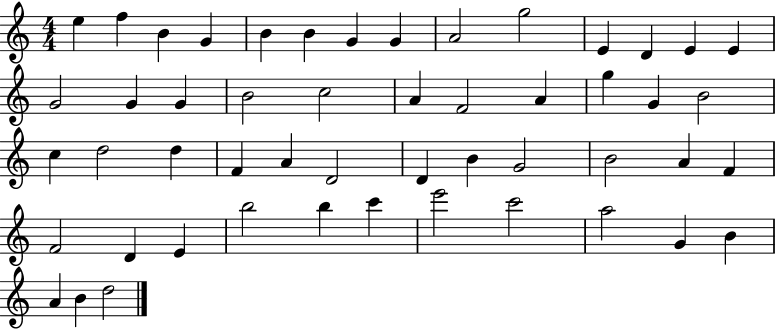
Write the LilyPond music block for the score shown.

{
  \clef treble
  \numericTimeSignature
  \time 4/4
  \key c \major
  e''4 f''4 b'4 g'4 | b'4 b'4 g'4 g'4 | a'2 g''2 | e'4 d'4 e'4 e'4 | \break g'2 g'4 g'4 | b'2 c''2 | a'4 f'2 a'4 | g''4 g'4 b'2 | \break c''4 d''2 d''4 | f'4 a'4 d'2 | d'4 b'4 g'2 | b'2 a'4 f'4 | \break f'2 d'4 e'4 | b''2 b''4 c'''4 | e'''2 c'''2 | a''2 g'4 b'4 | \break a'4 b'4 d''2 | \bar "|."
}